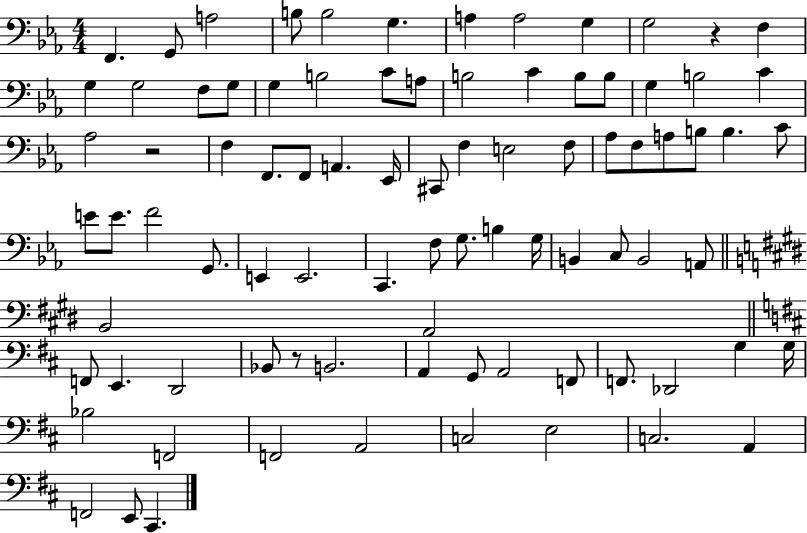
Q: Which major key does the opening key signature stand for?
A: Eb major